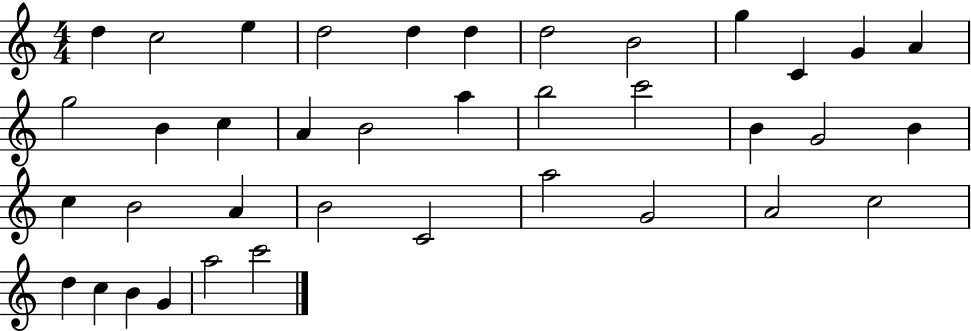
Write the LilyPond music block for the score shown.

{
  \clef treble
  \numericTimeSignature
  \time 4/4
  \key c \major
  d''4 c''2 e''4 | d''2 d''4 d''4 | d''2 b'2 | g''4 c'4 g'4 a'4 | \break g''2 b'4 c''4 | a'4 b'2 a''4 | b''2 c'''2 | b'4 g'2 b'4 | \break c''4 b'2 a'4 | b'2 c'2 | a''2 g'2 | a'2 c''2 | \break d''4 c''4 b'4 g'4 | a''2 c'''2 | \bar "|."
}